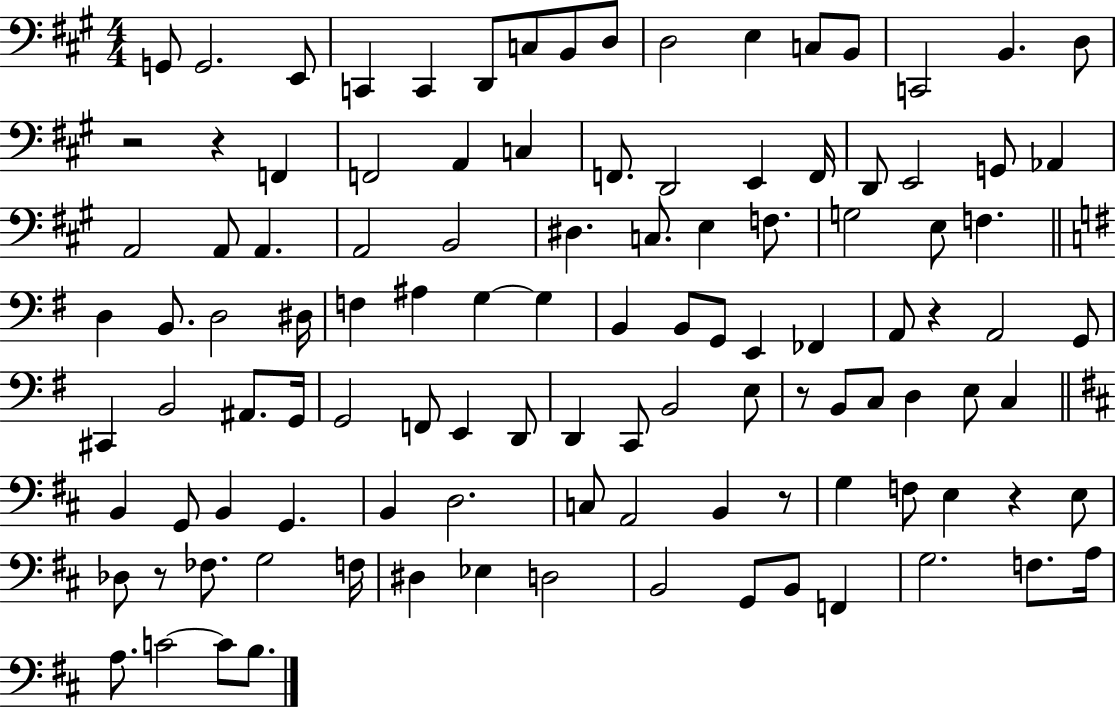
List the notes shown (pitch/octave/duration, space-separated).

G2/e G2/h. E2/e C2/q C2/q D2/e C3/e B2/e D3/e D3/h E3/q C3/e B2/e C2/h B2/q. D3/e R/h R/q F2/q F2/h A2/q C3/q F2/e. D2/h E2/q F2/s D2/e E2/h G2/e Ab2/q A2/h A2/e A2/q. A2/h B2/h D#3/q. C3/e. E3/q F3/e. G3/h E3/e F3/q. D3/q B2/e. D3/h D#3/s F3/q A#3/q G3/q G3/q B2/q B2/e G2/e E2/q Fb2/q A2/e R/q A2/h G2/e C#2/q B2/h A#2/e. G2/s G2/h F2/e E2/q D2/e D2/q C2/e B2/h E3/e R/e B2/e C3/e D3/q E3/e C3/q B2/q G2/e B2/q G2/q. B2/q D3/h. C3/e A2/h B2/q R/e G3/q F3/e E3/q R/q E3/e Db3/e R/e Fb3/e. G3/h F3/s D#3/q Eb3/q D3/h B2/h G2/e B2/e F2/q G3/h. F3/e. A3/s A3/e. C4/h C4/e B3/e.